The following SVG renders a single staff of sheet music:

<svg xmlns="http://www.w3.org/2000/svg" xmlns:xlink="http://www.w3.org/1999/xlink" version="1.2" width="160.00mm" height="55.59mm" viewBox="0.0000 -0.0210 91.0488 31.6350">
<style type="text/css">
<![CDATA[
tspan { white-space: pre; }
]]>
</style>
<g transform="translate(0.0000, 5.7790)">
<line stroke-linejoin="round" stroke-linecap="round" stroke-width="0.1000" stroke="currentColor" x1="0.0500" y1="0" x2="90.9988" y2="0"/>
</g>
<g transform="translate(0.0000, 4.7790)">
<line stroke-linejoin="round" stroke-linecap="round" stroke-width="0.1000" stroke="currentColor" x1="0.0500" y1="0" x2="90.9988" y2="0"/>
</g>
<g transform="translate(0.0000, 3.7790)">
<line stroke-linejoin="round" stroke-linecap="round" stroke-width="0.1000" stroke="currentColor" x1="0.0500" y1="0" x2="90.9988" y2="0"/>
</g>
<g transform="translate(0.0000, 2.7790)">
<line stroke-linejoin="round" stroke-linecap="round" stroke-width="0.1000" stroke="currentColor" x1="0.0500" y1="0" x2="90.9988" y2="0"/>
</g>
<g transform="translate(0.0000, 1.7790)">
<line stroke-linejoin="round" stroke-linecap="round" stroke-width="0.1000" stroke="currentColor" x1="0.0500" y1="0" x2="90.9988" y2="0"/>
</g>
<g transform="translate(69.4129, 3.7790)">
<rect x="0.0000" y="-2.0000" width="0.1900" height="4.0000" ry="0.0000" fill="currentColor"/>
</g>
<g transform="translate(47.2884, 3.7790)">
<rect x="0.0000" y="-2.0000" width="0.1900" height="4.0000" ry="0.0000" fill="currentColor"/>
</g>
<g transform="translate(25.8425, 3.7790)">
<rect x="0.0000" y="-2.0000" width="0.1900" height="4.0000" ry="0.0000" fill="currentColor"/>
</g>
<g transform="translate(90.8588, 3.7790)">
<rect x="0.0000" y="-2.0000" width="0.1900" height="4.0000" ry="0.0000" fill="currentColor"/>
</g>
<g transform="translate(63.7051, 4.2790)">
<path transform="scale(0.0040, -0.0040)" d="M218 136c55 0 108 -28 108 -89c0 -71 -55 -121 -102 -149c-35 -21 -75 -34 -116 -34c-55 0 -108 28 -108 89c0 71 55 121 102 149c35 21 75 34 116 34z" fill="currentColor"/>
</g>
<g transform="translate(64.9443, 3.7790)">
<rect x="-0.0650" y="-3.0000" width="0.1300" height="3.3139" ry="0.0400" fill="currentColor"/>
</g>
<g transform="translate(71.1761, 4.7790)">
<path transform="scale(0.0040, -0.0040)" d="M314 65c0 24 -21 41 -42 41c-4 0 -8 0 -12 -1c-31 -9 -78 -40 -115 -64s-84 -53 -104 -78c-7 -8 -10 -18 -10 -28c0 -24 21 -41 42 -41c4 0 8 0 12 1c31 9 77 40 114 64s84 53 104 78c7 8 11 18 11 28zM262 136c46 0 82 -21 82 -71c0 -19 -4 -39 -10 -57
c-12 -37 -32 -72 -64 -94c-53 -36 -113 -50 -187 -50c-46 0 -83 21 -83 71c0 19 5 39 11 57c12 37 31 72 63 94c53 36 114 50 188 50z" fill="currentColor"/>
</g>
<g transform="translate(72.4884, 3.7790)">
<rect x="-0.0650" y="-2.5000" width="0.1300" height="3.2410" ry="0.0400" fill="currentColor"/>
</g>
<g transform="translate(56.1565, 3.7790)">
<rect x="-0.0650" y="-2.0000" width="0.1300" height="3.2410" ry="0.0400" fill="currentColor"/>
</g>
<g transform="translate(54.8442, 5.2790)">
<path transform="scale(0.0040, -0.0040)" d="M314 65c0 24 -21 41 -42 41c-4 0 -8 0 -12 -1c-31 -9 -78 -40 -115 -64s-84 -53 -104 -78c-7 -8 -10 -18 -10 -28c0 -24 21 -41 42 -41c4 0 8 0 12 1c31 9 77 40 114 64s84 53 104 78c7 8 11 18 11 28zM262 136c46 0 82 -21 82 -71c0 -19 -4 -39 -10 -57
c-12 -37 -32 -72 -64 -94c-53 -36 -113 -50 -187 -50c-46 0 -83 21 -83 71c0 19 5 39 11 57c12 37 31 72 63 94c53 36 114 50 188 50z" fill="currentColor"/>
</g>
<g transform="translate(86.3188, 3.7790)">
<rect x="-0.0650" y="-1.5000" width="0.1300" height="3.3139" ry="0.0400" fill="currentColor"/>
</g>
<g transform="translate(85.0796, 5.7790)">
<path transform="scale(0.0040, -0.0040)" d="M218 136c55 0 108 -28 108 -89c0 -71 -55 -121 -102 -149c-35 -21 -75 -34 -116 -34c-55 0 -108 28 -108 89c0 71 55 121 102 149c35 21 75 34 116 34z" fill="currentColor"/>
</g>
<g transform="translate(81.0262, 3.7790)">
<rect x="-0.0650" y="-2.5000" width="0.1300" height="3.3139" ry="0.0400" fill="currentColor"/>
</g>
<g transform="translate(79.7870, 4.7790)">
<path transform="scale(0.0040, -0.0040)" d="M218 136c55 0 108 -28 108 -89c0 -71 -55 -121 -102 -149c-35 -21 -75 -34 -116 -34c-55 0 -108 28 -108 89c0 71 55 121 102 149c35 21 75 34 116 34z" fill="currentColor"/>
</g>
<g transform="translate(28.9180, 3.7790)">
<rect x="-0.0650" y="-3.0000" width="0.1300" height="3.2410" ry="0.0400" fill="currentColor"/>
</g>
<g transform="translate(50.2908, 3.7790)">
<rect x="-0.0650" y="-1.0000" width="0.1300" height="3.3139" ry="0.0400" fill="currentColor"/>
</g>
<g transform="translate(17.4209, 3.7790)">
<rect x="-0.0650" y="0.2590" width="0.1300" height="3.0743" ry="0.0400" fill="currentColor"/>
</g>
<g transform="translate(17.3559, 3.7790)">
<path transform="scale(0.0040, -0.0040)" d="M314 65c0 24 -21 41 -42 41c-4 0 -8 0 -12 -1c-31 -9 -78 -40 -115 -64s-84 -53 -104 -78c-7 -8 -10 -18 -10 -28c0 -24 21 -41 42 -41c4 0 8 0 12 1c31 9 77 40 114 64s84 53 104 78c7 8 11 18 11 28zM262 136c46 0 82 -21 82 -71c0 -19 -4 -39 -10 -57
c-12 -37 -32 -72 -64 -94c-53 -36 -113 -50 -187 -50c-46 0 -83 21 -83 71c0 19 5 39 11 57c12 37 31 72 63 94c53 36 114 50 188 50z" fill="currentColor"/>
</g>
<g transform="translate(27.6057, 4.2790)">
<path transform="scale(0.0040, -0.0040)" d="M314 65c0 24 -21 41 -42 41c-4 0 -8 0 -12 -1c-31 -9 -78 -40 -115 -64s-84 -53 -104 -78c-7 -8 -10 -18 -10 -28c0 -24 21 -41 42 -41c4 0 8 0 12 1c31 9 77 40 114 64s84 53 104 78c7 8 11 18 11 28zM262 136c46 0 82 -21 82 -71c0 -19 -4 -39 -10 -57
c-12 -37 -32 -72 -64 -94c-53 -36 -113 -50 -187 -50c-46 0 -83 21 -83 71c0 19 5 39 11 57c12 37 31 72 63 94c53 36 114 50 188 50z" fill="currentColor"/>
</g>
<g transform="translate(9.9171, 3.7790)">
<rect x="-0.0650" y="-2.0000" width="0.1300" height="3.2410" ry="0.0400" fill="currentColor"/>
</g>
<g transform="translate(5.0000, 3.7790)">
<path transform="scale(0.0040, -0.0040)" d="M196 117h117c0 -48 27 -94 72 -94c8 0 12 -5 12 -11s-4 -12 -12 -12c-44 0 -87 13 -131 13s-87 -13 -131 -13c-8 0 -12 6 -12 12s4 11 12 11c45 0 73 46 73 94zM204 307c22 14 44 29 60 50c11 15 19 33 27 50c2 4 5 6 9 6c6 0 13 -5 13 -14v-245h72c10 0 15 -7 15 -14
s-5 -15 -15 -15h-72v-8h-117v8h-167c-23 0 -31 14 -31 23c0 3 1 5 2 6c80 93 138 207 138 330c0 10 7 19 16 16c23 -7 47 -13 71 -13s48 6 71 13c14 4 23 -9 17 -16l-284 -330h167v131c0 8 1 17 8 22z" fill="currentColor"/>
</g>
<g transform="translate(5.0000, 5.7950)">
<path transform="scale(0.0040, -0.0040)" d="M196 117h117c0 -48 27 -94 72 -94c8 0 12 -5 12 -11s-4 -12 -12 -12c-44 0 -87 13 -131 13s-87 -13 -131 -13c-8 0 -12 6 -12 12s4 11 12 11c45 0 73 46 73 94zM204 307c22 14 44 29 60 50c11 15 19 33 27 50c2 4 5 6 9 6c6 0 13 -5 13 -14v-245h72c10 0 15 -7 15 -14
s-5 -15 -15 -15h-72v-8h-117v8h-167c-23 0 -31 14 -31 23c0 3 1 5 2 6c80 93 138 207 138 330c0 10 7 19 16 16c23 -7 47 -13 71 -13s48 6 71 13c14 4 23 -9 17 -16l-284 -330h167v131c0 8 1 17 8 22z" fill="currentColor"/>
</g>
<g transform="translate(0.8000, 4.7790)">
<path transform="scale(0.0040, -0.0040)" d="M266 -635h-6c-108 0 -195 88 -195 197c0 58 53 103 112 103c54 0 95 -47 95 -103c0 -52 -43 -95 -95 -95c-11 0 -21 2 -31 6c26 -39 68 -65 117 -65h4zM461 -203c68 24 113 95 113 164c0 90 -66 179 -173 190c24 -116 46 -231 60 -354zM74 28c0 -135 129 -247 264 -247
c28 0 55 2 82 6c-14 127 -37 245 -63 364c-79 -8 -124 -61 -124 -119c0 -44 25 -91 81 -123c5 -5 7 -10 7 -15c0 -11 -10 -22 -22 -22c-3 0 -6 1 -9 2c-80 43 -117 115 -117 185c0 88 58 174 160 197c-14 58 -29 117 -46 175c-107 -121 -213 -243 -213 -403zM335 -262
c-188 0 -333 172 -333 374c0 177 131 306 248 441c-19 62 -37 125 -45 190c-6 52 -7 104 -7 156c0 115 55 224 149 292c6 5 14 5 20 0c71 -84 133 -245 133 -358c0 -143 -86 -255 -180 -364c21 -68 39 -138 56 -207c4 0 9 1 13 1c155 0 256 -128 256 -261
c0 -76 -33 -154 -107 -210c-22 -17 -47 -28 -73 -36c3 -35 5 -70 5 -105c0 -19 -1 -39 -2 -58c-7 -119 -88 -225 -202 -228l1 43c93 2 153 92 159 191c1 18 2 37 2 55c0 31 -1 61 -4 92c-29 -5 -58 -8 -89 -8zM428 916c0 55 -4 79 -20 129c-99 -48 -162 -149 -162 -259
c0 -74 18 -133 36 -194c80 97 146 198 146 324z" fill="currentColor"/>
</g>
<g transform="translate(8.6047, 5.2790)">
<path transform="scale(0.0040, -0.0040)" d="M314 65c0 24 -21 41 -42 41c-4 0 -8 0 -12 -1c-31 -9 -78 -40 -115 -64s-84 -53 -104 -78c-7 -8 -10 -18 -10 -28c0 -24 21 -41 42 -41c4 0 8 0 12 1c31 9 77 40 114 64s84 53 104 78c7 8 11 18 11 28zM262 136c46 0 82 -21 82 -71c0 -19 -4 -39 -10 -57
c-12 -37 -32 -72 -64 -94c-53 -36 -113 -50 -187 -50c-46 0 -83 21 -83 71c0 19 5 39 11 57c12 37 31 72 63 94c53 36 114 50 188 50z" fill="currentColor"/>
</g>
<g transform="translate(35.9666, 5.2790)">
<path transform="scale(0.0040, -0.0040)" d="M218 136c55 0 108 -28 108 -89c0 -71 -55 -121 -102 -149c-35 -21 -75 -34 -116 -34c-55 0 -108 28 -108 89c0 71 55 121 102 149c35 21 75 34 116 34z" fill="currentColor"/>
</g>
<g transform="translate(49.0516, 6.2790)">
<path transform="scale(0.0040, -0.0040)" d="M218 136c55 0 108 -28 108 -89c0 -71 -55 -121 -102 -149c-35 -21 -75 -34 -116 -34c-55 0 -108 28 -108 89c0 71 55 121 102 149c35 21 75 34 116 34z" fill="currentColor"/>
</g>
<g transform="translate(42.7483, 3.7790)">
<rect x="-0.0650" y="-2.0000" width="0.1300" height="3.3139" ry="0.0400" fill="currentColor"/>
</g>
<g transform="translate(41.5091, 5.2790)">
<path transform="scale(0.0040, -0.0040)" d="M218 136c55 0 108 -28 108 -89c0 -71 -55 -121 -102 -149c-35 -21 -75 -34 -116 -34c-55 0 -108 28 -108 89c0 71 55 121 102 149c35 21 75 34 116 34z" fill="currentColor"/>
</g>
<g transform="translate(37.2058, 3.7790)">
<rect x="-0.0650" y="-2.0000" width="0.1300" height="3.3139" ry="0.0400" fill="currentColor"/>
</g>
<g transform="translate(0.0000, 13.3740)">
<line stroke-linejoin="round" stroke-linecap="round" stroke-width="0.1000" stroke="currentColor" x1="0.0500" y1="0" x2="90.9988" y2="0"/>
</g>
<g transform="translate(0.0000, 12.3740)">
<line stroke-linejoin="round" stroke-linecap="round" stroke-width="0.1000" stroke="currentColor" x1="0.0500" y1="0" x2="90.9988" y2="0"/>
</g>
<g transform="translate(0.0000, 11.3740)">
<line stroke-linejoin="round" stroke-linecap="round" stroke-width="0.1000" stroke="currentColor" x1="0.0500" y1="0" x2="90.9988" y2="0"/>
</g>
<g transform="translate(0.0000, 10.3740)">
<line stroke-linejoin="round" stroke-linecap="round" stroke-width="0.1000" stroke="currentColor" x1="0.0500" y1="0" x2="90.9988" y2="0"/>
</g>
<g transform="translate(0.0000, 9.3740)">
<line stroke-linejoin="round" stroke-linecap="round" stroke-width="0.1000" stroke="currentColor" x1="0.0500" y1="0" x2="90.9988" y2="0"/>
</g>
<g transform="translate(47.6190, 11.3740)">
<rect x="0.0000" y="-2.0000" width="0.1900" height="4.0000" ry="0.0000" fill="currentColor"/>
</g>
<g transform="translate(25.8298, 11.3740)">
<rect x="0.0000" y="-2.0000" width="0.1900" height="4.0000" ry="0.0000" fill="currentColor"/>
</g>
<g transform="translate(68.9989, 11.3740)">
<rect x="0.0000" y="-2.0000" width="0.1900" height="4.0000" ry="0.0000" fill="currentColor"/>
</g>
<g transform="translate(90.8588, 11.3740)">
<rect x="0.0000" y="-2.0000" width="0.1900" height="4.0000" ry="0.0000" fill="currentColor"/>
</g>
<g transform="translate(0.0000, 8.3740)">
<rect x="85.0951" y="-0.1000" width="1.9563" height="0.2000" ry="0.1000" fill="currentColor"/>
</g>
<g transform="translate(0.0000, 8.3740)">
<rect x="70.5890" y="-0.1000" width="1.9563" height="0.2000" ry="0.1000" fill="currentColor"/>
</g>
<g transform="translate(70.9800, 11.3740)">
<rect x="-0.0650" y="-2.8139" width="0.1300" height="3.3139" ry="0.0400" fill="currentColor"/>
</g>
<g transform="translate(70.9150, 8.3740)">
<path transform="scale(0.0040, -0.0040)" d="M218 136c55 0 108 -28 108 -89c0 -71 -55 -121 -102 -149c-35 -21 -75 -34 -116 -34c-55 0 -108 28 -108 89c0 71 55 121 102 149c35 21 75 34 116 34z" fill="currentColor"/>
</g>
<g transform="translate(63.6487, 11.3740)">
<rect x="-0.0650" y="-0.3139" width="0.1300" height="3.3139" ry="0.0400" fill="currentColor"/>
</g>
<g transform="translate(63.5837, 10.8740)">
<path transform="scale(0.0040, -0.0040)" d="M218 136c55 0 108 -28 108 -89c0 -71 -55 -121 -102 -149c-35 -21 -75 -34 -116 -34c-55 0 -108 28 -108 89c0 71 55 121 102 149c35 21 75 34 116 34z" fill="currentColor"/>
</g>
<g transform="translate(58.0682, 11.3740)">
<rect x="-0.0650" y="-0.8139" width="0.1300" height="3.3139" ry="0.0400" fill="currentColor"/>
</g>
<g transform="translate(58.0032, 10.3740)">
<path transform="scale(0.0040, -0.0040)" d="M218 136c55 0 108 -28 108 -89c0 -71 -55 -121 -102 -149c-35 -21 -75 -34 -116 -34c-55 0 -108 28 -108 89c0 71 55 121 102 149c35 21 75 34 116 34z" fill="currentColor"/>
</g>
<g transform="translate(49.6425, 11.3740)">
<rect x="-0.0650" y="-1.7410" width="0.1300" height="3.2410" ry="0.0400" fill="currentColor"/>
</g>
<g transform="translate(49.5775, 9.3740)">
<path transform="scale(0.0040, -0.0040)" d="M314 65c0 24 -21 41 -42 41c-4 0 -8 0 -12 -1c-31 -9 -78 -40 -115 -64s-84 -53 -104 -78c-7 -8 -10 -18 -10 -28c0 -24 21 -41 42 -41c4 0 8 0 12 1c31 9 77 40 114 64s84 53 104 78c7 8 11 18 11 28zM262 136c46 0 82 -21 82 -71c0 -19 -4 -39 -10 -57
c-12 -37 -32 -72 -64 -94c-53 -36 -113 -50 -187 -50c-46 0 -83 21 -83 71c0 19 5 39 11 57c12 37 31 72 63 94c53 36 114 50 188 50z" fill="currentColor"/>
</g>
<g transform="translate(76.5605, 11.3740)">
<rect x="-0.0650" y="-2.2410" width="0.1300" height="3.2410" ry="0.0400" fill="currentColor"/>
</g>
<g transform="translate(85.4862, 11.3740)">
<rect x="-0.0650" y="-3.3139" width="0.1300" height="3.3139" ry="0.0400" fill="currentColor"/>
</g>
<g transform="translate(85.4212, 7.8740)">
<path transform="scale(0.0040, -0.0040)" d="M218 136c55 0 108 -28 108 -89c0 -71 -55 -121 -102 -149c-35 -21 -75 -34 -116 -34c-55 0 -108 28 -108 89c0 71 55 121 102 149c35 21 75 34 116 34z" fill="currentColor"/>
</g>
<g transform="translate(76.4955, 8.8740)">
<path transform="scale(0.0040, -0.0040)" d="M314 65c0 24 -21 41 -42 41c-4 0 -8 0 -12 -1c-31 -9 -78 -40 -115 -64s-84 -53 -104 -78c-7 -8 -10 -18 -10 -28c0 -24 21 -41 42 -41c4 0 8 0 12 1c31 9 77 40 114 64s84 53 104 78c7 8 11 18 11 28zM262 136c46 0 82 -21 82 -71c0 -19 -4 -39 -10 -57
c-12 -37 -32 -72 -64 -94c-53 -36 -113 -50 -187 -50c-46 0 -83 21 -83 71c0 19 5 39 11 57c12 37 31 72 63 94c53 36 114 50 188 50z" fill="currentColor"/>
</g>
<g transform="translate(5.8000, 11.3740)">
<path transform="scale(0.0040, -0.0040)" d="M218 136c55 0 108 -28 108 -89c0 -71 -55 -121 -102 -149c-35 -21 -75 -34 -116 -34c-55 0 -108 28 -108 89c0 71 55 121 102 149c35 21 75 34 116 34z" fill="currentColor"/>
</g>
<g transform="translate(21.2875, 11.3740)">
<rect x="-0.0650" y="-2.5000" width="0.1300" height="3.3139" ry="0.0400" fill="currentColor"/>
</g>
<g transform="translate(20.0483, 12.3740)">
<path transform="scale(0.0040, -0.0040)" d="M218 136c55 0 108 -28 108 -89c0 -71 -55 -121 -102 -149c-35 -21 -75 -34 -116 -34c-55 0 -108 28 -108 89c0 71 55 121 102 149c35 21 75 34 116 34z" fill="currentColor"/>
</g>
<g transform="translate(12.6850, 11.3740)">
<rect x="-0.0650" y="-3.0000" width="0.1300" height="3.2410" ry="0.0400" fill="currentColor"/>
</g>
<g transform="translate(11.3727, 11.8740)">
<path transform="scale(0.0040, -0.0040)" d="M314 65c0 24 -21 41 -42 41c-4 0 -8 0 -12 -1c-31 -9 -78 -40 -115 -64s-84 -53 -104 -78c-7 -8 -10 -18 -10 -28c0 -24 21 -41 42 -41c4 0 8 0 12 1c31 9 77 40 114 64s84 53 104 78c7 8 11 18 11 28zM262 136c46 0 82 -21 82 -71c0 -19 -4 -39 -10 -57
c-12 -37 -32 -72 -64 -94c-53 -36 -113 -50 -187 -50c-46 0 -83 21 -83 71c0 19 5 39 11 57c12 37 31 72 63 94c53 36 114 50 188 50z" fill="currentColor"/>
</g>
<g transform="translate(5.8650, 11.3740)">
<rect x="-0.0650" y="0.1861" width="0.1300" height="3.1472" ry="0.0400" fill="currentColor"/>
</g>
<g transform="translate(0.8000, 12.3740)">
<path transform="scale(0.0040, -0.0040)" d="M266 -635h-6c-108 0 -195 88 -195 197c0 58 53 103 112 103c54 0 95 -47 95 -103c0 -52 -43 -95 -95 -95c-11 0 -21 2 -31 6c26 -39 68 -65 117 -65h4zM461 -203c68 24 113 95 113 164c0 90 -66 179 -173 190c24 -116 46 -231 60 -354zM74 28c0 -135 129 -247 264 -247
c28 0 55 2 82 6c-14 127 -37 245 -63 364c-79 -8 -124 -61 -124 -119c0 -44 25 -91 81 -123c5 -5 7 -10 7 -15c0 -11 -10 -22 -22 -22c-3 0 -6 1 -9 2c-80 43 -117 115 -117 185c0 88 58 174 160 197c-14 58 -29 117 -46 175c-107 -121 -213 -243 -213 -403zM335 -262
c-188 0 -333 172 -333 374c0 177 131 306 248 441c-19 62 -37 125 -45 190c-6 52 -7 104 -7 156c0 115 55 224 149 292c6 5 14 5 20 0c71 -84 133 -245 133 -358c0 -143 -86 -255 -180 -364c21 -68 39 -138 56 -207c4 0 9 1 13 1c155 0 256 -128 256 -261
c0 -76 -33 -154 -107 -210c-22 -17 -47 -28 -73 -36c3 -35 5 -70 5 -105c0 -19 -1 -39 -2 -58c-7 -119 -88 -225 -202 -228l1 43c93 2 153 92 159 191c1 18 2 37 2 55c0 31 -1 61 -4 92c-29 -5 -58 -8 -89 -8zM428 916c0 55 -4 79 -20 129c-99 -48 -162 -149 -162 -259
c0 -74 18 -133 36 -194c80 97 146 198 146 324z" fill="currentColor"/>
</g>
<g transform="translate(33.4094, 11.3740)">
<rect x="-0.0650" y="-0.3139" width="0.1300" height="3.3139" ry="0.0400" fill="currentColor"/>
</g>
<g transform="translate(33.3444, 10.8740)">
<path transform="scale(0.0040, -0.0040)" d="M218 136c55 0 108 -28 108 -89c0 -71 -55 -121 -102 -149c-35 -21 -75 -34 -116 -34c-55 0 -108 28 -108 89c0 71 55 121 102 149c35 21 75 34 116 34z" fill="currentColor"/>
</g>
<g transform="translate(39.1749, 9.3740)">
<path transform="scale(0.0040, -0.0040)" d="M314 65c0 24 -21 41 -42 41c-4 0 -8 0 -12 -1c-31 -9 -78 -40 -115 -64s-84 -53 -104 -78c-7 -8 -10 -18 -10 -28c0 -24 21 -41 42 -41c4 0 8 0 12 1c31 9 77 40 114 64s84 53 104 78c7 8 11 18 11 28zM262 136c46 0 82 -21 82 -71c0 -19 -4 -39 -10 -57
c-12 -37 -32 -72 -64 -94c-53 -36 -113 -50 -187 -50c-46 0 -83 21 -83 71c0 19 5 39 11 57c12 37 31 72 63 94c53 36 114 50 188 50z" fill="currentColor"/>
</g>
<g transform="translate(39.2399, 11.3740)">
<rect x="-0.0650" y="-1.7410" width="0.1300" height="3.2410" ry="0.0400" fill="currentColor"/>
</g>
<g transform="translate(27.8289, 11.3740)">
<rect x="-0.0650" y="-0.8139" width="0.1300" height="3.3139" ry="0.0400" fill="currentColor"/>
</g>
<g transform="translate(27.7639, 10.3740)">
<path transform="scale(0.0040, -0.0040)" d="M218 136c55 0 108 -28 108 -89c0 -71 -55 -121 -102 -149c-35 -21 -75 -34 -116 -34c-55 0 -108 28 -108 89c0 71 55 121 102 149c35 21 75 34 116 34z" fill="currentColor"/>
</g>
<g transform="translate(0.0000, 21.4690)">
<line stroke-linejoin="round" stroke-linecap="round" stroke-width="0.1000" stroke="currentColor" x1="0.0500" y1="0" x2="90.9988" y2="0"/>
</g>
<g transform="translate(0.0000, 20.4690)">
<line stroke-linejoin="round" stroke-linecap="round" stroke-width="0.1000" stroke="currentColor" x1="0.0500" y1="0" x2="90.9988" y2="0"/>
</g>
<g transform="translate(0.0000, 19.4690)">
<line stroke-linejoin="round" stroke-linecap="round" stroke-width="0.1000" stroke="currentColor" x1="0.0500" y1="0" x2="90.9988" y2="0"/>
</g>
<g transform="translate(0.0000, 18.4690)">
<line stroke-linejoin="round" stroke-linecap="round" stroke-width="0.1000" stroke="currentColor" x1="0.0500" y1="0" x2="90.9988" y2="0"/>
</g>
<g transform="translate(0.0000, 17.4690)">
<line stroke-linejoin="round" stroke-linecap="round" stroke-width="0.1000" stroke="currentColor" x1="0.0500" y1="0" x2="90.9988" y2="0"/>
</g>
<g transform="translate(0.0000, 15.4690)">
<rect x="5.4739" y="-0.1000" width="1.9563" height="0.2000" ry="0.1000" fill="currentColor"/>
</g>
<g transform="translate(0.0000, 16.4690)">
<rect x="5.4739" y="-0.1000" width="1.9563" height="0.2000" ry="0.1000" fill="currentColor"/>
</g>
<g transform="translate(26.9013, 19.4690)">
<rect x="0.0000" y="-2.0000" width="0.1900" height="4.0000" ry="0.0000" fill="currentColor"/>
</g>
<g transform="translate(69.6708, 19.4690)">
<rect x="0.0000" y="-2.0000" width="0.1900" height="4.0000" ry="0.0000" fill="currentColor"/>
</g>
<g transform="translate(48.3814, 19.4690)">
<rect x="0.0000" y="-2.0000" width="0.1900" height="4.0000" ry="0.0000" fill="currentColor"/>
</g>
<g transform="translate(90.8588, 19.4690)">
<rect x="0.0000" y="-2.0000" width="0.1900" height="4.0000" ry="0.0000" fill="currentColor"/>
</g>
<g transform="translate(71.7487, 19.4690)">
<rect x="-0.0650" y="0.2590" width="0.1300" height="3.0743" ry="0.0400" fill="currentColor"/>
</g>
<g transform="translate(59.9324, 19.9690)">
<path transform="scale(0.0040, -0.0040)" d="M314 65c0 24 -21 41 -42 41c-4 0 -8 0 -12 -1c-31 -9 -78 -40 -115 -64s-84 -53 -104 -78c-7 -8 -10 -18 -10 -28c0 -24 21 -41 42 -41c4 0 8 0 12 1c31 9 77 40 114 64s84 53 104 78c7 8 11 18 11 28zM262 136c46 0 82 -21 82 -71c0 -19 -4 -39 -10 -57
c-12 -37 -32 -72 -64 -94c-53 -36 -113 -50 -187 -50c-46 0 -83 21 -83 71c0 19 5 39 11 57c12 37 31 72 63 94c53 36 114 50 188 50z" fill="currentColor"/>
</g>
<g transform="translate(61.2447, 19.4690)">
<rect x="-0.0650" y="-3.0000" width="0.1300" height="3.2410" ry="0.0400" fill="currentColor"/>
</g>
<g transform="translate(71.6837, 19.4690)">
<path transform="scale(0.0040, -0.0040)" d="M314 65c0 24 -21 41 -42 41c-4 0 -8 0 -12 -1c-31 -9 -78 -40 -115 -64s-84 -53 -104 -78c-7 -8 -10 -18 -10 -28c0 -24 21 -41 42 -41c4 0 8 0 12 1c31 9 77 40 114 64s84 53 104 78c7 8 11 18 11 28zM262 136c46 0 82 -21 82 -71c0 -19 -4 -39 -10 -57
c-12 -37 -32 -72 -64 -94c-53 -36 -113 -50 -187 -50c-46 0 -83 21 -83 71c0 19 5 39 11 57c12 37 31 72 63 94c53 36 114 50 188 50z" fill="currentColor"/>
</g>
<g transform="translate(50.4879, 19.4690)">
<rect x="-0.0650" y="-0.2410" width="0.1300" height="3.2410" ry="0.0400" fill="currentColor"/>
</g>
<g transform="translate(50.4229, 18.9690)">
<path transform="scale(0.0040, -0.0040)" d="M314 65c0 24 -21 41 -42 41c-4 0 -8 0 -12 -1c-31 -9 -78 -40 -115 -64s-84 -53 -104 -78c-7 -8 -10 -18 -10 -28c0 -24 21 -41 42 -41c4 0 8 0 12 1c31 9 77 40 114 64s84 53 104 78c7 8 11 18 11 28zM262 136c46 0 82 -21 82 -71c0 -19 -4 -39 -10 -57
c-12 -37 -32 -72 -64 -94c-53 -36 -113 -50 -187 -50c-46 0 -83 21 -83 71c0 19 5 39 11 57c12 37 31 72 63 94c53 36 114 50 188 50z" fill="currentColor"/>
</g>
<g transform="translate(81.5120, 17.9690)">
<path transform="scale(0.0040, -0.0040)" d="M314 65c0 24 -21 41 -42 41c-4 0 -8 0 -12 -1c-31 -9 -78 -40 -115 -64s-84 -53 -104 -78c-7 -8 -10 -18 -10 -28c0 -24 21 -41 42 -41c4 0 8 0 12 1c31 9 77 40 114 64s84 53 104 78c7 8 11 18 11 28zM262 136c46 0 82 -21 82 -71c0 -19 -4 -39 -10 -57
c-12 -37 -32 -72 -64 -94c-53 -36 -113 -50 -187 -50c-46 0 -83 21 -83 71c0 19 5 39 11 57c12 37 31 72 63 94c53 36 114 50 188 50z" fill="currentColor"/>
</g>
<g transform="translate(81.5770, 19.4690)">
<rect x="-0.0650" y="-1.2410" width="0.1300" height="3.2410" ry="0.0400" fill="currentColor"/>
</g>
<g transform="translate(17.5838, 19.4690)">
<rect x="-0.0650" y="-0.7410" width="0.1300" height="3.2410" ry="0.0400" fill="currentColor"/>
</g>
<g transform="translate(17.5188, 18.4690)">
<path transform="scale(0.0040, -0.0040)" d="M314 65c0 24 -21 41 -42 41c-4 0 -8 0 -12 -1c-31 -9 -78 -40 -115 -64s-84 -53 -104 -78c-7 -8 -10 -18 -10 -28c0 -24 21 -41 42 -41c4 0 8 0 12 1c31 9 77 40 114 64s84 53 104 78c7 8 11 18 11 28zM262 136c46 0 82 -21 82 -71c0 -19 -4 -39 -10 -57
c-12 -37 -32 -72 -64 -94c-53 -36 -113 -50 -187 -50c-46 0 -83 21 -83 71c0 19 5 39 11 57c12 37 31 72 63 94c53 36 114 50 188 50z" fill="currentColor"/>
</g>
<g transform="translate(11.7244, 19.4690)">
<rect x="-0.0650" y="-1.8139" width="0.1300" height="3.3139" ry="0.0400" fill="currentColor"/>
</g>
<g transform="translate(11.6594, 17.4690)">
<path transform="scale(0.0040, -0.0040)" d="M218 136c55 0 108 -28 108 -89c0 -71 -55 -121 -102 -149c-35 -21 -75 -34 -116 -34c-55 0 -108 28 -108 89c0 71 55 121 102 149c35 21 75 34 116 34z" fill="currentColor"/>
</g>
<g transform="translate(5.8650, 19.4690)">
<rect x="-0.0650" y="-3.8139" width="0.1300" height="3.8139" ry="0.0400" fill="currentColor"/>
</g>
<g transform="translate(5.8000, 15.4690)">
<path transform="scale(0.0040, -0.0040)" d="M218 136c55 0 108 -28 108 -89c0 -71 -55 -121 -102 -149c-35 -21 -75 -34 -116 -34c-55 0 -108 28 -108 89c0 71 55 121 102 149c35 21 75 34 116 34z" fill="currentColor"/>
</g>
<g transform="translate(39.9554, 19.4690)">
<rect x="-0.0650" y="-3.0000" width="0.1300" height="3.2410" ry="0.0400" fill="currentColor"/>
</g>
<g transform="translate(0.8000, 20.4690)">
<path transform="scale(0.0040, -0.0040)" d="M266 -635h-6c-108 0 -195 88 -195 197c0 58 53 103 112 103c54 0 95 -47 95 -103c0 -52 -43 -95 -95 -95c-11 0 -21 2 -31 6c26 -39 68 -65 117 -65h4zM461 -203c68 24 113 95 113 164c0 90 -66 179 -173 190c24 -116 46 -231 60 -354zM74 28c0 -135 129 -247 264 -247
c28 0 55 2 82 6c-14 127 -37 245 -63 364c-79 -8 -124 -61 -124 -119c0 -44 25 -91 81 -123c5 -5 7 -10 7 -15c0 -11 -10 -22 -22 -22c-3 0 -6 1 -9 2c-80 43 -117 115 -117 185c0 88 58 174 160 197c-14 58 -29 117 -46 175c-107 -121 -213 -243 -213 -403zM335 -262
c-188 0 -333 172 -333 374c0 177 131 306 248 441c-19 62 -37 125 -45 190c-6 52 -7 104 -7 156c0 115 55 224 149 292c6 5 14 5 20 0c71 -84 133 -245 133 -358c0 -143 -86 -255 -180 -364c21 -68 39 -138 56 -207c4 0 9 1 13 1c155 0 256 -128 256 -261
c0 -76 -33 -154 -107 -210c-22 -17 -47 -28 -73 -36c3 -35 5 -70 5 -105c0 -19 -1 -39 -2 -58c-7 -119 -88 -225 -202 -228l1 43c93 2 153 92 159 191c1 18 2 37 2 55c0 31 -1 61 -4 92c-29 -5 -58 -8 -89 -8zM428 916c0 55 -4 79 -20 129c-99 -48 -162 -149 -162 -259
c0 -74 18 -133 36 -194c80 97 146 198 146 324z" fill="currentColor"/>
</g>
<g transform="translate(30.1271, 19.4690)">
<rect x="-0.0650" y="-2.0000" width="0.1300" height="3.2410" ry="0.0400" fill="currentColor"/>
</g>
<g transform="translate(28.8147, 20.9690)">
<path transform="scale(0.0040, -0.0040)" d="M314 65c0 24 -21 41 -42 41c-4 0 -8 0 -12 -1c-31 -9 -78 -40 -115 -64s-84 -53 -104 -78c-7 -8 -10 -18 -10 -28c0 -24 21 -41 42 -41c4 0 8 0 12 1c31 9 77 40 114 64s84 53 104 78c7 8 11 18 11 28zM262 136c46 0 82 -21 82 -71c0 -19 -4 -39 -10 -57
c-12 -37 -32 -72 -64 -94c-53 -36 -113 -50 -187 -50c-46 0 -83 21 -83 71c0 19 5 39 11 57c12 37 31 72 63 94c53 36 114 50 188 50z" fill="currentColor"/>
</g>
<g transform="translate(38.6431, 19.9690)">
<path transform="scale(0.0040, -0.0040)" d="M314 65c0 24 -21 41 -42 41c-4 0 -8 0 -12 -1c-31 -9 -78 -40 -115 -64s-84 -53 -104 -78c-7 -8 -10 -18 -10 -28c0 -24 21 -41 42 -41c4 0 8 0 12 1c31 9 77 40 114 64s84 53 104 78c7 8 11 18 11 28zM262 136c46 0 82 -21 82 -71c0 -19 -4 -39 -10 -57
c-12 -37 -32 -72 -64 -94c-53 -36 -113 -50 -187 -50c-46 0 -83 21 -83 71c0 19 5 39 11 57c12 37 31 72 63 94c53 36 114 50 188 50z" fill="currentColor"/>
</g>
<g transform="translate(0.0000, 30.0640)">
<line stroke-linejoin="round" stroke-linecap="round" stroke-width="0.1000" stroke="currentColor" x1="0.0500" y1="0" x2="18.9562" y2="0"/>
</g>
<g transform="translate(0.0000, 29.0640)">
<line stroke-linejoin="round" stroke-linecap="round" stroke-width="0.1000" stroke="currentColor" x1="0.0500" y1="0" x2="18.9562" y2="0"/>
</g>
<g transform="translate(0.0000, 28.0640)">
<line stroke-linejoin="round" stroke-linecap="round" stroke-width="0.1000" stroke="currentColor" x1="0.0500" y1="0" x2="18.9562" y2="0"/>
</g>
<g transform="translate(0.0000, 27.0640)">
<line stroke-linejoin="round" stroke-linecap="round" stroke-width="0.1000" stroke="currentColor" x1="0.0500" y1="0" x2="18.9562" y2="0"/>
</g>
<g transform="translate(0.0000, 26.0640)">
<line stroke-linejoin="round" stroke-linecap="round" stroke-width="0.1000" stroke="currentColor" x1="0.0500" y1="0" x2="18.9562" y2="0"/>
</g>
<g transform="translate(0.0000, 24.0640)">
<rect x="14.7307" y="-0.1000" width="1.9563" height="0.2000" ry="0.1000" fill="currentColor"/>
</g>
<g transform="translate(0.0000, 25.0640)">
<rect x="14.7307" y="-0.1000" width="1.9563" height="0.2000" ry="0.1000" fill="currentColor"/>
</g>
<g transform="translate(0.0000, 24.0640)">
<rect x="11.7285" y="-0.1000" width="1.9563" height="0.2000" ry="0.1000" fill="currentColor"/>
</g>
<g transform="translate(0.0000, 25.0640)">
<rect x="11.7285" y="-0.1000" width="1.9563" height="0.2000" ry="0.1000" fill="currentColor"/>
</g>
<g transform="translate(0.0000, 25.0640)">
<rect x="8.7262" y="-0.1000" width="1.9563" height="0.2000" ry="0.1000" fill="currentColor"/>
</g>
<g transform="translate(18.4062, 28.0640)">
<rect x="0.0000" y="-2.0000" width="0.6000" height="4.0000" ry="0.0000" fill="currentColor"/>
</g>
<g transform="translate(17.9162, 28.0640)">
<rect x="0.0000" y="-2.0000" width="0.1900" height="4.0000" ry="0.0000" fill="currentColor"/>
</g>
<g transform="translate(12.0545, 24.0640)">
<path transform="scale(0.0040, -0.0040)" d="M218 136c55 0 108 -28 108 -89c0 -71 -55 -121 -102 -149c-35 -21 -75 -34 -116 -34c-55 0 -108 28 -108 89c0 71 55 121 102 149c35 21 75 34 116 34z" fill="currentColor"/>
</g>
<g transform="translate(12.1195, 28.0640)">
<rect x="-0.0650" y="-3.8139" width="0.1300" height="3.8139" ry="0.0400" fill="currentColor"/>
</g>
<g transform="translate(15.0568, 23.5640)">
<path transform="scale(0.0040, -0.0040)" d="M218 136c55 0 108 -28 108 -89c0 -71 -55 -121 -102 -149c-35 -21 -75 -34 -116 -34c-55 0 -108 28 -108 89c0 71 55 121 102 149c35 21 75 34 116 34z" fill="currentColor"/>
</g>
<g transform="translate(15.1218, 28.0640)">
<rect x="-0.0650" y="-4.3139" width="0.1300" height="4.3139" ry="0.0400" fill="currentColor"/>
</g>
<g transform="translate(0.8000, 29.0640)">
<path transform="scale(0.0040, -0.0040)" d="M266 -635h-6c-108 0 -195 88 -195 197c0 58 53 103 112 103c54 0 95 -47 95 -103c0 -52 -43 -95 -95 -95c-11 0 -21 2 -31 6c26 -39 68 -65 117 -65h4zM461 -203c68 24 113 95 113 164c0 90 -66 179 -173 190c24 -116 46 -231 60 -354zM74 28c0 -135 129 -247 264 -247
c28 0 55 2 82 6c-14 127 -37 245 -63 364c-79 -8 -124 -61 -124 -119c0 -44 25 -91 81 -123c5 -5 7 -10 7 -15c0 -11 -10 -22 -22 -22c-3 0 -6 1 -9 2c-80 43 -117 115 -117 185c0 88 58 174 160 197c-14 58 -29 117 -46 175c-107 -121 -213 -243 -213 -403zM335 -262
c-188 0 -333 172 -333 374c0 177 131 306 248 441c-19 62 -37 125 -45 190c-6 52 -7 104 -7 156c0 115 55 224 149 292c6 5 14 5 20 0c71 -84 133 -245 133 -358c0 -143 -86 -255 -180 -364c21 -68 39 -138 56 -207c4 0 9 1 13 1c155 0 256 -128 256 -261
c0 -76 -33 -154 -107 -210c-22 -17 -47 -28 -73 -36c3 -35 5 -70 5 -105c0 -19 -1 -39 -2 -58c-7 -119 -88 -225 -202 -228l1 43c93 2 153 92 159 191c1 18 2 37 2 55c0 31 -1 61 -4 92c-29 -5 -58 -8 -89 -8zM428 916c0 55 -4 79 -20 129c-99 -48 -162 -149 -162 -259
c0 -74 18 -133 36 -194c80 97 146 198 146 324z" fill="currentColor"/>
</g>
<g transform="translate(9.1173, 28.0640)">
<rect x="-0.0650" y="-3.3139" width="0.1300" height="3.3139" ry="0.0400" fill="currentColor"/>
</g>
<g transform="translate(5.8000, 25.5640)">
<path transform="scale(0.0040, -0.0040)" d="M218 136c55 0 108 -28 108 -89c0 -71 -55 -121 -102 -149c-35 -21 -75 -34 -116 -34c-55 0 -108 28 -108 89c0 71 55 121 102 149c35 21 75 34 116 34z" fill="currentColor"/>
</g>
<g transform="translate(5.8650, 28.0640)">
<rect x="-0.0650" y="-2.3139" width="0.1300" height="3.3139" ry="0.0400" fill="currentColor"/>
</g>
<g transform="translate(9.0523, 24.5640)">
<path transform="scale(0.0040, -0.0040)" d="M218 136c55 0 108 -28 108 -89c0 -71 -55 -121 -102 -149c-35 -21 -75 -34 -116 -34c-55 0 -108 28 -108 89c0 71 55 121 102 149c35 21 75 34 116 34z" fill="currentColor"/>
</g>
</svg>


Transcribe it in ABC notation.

X:1
T:
M:4/4
L:1/8
K:C
F4 B4 | A4 F2 F2 | D2 F4 A2 | G4 G2 E2 |
B2 A4 G2 | d2 c2 f4 | f4 d2 c2 | a2 g4 b2 |
c'2 f2 d4 | F4 A4 | c4 A4 | B4 e4 |
g2 b2 c'2 d'2 |]